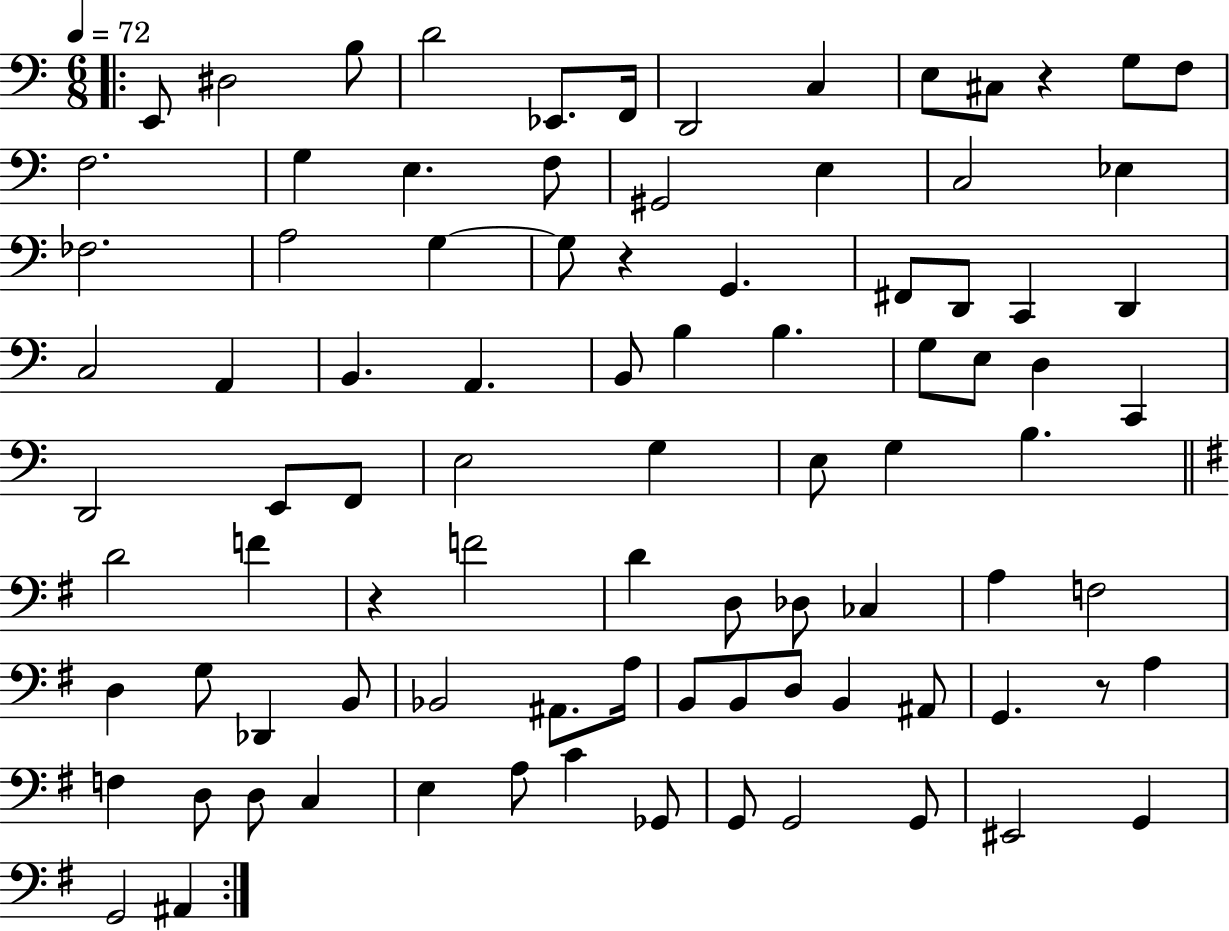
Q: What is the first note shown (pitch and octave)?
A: E2